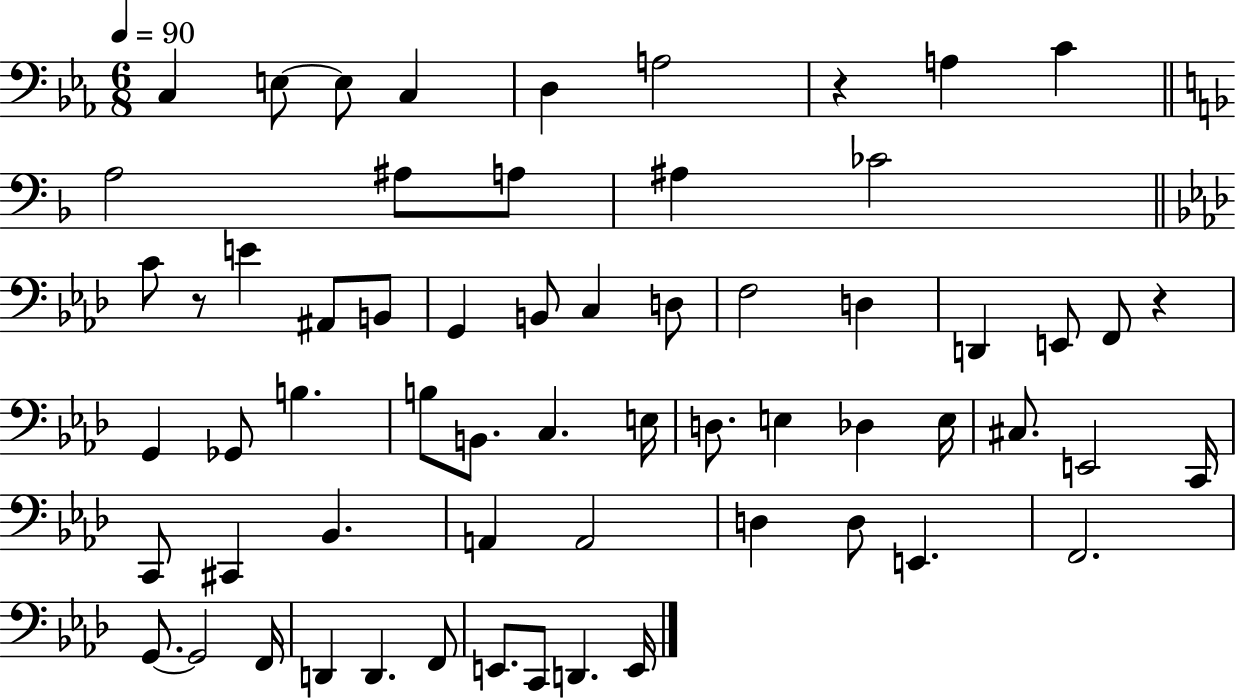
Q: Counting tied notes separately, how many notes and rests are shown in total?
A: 62